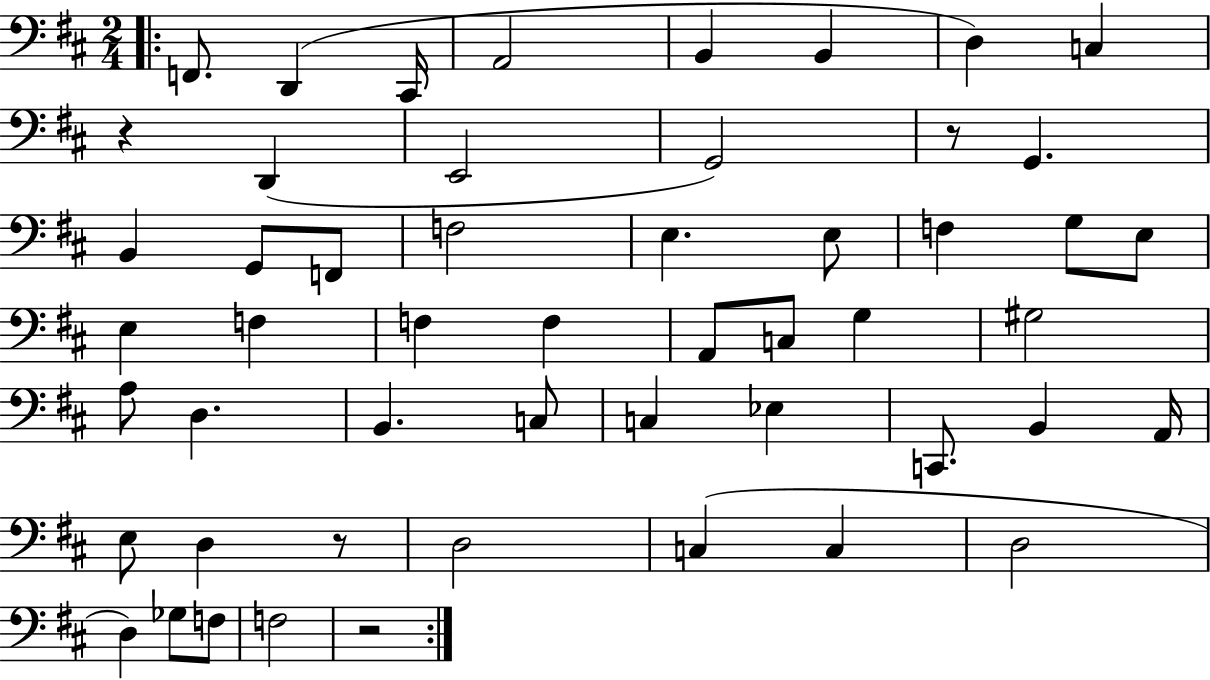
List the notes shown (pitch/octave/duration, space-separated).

F2/e. D2/q C#2/s A2/h B2/q B2/q D3/q C3/q R/q D2/q E2/h G2/h R/e G2/q. B2/q G2/e F2/e F3/h E3/q. E3/e F3/q G3/e E3/e E3/q F3/q F3/q F3/q A2/e C3/e G3/q G#3/h A3/e D3/q. B2/q. C3/e C3/q Eb3/q C2/e. B2/q A2/s E3/e D3/q R/e D3/h C3/q C3/q D3/h D3/q Gb3/e F3/e F3/h R/h